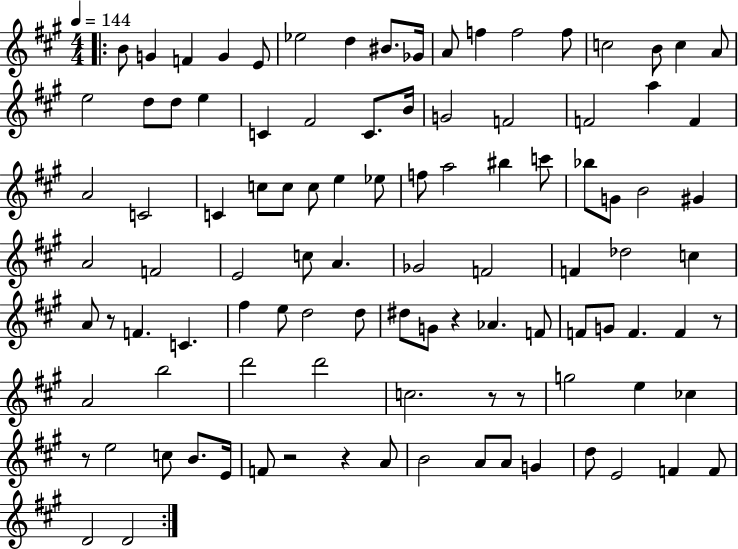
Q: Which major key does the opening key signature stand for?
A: A major